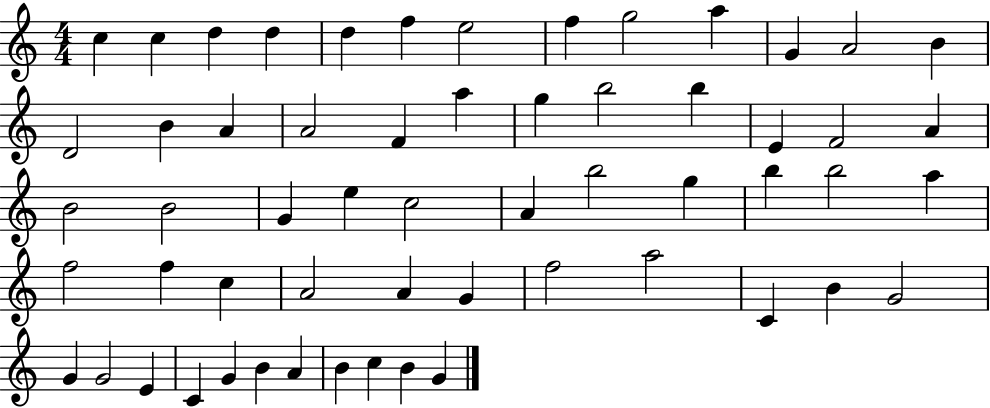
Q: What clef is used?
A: treble